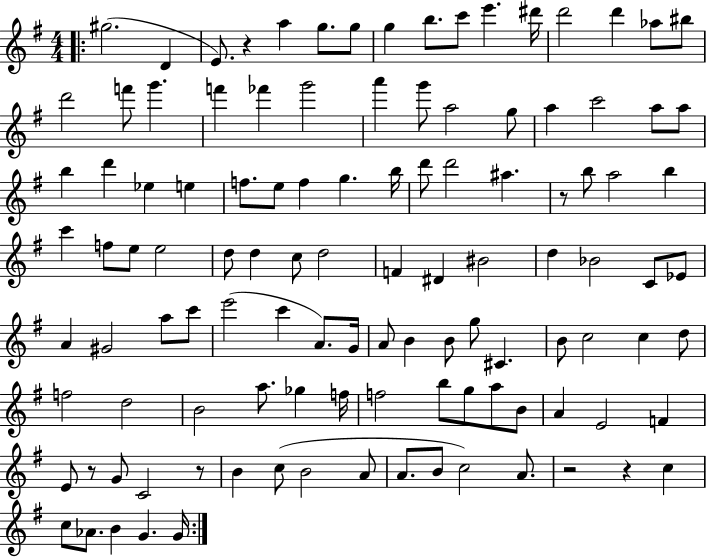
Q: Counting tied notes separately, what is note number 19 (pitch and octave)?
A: F6